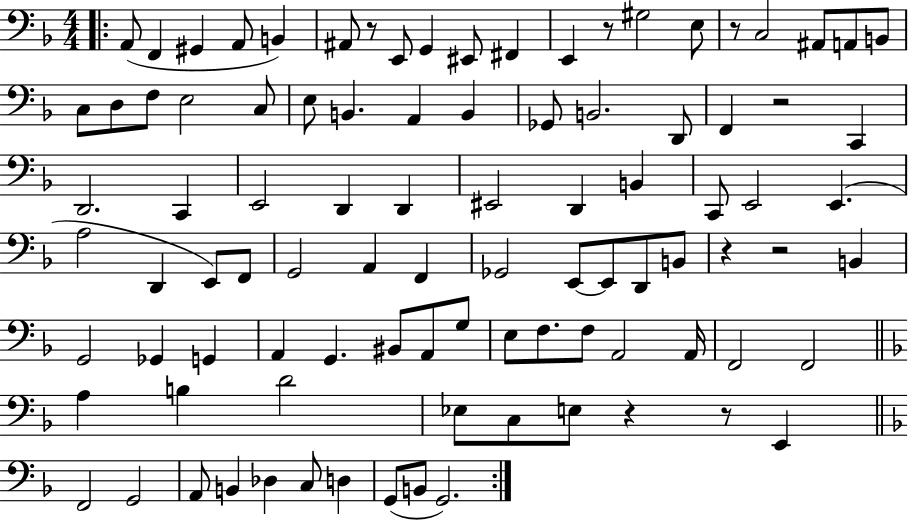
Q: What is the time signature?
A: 4/4